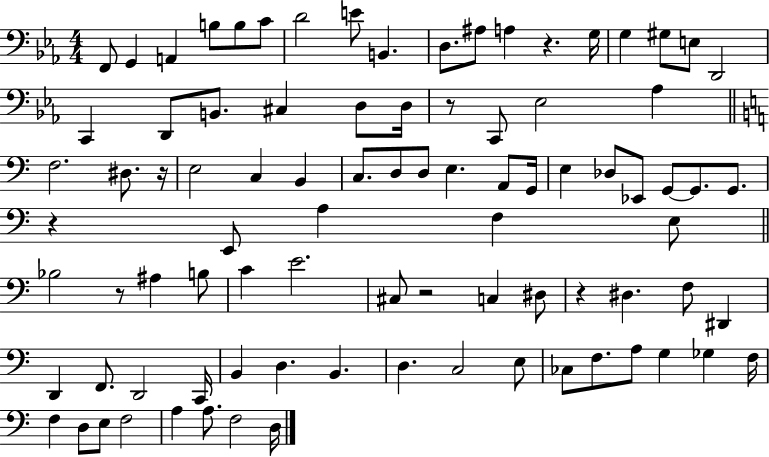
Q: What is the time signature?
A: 4/4